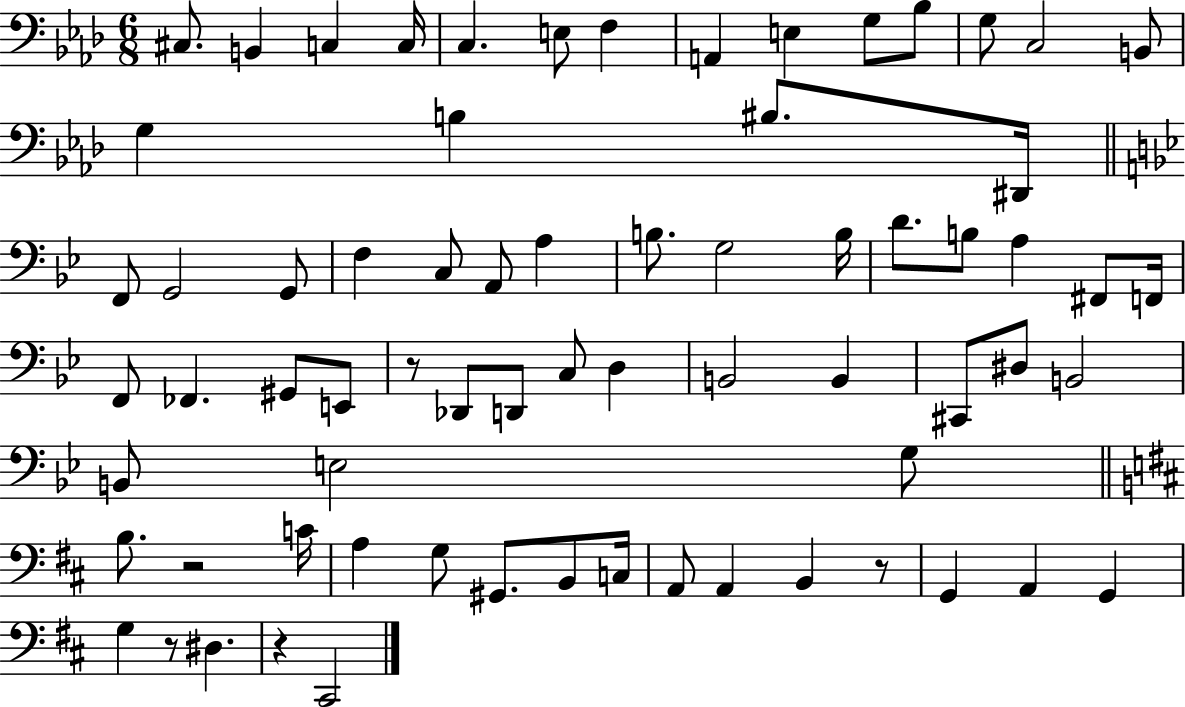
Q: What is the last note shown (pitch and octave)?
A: C#2